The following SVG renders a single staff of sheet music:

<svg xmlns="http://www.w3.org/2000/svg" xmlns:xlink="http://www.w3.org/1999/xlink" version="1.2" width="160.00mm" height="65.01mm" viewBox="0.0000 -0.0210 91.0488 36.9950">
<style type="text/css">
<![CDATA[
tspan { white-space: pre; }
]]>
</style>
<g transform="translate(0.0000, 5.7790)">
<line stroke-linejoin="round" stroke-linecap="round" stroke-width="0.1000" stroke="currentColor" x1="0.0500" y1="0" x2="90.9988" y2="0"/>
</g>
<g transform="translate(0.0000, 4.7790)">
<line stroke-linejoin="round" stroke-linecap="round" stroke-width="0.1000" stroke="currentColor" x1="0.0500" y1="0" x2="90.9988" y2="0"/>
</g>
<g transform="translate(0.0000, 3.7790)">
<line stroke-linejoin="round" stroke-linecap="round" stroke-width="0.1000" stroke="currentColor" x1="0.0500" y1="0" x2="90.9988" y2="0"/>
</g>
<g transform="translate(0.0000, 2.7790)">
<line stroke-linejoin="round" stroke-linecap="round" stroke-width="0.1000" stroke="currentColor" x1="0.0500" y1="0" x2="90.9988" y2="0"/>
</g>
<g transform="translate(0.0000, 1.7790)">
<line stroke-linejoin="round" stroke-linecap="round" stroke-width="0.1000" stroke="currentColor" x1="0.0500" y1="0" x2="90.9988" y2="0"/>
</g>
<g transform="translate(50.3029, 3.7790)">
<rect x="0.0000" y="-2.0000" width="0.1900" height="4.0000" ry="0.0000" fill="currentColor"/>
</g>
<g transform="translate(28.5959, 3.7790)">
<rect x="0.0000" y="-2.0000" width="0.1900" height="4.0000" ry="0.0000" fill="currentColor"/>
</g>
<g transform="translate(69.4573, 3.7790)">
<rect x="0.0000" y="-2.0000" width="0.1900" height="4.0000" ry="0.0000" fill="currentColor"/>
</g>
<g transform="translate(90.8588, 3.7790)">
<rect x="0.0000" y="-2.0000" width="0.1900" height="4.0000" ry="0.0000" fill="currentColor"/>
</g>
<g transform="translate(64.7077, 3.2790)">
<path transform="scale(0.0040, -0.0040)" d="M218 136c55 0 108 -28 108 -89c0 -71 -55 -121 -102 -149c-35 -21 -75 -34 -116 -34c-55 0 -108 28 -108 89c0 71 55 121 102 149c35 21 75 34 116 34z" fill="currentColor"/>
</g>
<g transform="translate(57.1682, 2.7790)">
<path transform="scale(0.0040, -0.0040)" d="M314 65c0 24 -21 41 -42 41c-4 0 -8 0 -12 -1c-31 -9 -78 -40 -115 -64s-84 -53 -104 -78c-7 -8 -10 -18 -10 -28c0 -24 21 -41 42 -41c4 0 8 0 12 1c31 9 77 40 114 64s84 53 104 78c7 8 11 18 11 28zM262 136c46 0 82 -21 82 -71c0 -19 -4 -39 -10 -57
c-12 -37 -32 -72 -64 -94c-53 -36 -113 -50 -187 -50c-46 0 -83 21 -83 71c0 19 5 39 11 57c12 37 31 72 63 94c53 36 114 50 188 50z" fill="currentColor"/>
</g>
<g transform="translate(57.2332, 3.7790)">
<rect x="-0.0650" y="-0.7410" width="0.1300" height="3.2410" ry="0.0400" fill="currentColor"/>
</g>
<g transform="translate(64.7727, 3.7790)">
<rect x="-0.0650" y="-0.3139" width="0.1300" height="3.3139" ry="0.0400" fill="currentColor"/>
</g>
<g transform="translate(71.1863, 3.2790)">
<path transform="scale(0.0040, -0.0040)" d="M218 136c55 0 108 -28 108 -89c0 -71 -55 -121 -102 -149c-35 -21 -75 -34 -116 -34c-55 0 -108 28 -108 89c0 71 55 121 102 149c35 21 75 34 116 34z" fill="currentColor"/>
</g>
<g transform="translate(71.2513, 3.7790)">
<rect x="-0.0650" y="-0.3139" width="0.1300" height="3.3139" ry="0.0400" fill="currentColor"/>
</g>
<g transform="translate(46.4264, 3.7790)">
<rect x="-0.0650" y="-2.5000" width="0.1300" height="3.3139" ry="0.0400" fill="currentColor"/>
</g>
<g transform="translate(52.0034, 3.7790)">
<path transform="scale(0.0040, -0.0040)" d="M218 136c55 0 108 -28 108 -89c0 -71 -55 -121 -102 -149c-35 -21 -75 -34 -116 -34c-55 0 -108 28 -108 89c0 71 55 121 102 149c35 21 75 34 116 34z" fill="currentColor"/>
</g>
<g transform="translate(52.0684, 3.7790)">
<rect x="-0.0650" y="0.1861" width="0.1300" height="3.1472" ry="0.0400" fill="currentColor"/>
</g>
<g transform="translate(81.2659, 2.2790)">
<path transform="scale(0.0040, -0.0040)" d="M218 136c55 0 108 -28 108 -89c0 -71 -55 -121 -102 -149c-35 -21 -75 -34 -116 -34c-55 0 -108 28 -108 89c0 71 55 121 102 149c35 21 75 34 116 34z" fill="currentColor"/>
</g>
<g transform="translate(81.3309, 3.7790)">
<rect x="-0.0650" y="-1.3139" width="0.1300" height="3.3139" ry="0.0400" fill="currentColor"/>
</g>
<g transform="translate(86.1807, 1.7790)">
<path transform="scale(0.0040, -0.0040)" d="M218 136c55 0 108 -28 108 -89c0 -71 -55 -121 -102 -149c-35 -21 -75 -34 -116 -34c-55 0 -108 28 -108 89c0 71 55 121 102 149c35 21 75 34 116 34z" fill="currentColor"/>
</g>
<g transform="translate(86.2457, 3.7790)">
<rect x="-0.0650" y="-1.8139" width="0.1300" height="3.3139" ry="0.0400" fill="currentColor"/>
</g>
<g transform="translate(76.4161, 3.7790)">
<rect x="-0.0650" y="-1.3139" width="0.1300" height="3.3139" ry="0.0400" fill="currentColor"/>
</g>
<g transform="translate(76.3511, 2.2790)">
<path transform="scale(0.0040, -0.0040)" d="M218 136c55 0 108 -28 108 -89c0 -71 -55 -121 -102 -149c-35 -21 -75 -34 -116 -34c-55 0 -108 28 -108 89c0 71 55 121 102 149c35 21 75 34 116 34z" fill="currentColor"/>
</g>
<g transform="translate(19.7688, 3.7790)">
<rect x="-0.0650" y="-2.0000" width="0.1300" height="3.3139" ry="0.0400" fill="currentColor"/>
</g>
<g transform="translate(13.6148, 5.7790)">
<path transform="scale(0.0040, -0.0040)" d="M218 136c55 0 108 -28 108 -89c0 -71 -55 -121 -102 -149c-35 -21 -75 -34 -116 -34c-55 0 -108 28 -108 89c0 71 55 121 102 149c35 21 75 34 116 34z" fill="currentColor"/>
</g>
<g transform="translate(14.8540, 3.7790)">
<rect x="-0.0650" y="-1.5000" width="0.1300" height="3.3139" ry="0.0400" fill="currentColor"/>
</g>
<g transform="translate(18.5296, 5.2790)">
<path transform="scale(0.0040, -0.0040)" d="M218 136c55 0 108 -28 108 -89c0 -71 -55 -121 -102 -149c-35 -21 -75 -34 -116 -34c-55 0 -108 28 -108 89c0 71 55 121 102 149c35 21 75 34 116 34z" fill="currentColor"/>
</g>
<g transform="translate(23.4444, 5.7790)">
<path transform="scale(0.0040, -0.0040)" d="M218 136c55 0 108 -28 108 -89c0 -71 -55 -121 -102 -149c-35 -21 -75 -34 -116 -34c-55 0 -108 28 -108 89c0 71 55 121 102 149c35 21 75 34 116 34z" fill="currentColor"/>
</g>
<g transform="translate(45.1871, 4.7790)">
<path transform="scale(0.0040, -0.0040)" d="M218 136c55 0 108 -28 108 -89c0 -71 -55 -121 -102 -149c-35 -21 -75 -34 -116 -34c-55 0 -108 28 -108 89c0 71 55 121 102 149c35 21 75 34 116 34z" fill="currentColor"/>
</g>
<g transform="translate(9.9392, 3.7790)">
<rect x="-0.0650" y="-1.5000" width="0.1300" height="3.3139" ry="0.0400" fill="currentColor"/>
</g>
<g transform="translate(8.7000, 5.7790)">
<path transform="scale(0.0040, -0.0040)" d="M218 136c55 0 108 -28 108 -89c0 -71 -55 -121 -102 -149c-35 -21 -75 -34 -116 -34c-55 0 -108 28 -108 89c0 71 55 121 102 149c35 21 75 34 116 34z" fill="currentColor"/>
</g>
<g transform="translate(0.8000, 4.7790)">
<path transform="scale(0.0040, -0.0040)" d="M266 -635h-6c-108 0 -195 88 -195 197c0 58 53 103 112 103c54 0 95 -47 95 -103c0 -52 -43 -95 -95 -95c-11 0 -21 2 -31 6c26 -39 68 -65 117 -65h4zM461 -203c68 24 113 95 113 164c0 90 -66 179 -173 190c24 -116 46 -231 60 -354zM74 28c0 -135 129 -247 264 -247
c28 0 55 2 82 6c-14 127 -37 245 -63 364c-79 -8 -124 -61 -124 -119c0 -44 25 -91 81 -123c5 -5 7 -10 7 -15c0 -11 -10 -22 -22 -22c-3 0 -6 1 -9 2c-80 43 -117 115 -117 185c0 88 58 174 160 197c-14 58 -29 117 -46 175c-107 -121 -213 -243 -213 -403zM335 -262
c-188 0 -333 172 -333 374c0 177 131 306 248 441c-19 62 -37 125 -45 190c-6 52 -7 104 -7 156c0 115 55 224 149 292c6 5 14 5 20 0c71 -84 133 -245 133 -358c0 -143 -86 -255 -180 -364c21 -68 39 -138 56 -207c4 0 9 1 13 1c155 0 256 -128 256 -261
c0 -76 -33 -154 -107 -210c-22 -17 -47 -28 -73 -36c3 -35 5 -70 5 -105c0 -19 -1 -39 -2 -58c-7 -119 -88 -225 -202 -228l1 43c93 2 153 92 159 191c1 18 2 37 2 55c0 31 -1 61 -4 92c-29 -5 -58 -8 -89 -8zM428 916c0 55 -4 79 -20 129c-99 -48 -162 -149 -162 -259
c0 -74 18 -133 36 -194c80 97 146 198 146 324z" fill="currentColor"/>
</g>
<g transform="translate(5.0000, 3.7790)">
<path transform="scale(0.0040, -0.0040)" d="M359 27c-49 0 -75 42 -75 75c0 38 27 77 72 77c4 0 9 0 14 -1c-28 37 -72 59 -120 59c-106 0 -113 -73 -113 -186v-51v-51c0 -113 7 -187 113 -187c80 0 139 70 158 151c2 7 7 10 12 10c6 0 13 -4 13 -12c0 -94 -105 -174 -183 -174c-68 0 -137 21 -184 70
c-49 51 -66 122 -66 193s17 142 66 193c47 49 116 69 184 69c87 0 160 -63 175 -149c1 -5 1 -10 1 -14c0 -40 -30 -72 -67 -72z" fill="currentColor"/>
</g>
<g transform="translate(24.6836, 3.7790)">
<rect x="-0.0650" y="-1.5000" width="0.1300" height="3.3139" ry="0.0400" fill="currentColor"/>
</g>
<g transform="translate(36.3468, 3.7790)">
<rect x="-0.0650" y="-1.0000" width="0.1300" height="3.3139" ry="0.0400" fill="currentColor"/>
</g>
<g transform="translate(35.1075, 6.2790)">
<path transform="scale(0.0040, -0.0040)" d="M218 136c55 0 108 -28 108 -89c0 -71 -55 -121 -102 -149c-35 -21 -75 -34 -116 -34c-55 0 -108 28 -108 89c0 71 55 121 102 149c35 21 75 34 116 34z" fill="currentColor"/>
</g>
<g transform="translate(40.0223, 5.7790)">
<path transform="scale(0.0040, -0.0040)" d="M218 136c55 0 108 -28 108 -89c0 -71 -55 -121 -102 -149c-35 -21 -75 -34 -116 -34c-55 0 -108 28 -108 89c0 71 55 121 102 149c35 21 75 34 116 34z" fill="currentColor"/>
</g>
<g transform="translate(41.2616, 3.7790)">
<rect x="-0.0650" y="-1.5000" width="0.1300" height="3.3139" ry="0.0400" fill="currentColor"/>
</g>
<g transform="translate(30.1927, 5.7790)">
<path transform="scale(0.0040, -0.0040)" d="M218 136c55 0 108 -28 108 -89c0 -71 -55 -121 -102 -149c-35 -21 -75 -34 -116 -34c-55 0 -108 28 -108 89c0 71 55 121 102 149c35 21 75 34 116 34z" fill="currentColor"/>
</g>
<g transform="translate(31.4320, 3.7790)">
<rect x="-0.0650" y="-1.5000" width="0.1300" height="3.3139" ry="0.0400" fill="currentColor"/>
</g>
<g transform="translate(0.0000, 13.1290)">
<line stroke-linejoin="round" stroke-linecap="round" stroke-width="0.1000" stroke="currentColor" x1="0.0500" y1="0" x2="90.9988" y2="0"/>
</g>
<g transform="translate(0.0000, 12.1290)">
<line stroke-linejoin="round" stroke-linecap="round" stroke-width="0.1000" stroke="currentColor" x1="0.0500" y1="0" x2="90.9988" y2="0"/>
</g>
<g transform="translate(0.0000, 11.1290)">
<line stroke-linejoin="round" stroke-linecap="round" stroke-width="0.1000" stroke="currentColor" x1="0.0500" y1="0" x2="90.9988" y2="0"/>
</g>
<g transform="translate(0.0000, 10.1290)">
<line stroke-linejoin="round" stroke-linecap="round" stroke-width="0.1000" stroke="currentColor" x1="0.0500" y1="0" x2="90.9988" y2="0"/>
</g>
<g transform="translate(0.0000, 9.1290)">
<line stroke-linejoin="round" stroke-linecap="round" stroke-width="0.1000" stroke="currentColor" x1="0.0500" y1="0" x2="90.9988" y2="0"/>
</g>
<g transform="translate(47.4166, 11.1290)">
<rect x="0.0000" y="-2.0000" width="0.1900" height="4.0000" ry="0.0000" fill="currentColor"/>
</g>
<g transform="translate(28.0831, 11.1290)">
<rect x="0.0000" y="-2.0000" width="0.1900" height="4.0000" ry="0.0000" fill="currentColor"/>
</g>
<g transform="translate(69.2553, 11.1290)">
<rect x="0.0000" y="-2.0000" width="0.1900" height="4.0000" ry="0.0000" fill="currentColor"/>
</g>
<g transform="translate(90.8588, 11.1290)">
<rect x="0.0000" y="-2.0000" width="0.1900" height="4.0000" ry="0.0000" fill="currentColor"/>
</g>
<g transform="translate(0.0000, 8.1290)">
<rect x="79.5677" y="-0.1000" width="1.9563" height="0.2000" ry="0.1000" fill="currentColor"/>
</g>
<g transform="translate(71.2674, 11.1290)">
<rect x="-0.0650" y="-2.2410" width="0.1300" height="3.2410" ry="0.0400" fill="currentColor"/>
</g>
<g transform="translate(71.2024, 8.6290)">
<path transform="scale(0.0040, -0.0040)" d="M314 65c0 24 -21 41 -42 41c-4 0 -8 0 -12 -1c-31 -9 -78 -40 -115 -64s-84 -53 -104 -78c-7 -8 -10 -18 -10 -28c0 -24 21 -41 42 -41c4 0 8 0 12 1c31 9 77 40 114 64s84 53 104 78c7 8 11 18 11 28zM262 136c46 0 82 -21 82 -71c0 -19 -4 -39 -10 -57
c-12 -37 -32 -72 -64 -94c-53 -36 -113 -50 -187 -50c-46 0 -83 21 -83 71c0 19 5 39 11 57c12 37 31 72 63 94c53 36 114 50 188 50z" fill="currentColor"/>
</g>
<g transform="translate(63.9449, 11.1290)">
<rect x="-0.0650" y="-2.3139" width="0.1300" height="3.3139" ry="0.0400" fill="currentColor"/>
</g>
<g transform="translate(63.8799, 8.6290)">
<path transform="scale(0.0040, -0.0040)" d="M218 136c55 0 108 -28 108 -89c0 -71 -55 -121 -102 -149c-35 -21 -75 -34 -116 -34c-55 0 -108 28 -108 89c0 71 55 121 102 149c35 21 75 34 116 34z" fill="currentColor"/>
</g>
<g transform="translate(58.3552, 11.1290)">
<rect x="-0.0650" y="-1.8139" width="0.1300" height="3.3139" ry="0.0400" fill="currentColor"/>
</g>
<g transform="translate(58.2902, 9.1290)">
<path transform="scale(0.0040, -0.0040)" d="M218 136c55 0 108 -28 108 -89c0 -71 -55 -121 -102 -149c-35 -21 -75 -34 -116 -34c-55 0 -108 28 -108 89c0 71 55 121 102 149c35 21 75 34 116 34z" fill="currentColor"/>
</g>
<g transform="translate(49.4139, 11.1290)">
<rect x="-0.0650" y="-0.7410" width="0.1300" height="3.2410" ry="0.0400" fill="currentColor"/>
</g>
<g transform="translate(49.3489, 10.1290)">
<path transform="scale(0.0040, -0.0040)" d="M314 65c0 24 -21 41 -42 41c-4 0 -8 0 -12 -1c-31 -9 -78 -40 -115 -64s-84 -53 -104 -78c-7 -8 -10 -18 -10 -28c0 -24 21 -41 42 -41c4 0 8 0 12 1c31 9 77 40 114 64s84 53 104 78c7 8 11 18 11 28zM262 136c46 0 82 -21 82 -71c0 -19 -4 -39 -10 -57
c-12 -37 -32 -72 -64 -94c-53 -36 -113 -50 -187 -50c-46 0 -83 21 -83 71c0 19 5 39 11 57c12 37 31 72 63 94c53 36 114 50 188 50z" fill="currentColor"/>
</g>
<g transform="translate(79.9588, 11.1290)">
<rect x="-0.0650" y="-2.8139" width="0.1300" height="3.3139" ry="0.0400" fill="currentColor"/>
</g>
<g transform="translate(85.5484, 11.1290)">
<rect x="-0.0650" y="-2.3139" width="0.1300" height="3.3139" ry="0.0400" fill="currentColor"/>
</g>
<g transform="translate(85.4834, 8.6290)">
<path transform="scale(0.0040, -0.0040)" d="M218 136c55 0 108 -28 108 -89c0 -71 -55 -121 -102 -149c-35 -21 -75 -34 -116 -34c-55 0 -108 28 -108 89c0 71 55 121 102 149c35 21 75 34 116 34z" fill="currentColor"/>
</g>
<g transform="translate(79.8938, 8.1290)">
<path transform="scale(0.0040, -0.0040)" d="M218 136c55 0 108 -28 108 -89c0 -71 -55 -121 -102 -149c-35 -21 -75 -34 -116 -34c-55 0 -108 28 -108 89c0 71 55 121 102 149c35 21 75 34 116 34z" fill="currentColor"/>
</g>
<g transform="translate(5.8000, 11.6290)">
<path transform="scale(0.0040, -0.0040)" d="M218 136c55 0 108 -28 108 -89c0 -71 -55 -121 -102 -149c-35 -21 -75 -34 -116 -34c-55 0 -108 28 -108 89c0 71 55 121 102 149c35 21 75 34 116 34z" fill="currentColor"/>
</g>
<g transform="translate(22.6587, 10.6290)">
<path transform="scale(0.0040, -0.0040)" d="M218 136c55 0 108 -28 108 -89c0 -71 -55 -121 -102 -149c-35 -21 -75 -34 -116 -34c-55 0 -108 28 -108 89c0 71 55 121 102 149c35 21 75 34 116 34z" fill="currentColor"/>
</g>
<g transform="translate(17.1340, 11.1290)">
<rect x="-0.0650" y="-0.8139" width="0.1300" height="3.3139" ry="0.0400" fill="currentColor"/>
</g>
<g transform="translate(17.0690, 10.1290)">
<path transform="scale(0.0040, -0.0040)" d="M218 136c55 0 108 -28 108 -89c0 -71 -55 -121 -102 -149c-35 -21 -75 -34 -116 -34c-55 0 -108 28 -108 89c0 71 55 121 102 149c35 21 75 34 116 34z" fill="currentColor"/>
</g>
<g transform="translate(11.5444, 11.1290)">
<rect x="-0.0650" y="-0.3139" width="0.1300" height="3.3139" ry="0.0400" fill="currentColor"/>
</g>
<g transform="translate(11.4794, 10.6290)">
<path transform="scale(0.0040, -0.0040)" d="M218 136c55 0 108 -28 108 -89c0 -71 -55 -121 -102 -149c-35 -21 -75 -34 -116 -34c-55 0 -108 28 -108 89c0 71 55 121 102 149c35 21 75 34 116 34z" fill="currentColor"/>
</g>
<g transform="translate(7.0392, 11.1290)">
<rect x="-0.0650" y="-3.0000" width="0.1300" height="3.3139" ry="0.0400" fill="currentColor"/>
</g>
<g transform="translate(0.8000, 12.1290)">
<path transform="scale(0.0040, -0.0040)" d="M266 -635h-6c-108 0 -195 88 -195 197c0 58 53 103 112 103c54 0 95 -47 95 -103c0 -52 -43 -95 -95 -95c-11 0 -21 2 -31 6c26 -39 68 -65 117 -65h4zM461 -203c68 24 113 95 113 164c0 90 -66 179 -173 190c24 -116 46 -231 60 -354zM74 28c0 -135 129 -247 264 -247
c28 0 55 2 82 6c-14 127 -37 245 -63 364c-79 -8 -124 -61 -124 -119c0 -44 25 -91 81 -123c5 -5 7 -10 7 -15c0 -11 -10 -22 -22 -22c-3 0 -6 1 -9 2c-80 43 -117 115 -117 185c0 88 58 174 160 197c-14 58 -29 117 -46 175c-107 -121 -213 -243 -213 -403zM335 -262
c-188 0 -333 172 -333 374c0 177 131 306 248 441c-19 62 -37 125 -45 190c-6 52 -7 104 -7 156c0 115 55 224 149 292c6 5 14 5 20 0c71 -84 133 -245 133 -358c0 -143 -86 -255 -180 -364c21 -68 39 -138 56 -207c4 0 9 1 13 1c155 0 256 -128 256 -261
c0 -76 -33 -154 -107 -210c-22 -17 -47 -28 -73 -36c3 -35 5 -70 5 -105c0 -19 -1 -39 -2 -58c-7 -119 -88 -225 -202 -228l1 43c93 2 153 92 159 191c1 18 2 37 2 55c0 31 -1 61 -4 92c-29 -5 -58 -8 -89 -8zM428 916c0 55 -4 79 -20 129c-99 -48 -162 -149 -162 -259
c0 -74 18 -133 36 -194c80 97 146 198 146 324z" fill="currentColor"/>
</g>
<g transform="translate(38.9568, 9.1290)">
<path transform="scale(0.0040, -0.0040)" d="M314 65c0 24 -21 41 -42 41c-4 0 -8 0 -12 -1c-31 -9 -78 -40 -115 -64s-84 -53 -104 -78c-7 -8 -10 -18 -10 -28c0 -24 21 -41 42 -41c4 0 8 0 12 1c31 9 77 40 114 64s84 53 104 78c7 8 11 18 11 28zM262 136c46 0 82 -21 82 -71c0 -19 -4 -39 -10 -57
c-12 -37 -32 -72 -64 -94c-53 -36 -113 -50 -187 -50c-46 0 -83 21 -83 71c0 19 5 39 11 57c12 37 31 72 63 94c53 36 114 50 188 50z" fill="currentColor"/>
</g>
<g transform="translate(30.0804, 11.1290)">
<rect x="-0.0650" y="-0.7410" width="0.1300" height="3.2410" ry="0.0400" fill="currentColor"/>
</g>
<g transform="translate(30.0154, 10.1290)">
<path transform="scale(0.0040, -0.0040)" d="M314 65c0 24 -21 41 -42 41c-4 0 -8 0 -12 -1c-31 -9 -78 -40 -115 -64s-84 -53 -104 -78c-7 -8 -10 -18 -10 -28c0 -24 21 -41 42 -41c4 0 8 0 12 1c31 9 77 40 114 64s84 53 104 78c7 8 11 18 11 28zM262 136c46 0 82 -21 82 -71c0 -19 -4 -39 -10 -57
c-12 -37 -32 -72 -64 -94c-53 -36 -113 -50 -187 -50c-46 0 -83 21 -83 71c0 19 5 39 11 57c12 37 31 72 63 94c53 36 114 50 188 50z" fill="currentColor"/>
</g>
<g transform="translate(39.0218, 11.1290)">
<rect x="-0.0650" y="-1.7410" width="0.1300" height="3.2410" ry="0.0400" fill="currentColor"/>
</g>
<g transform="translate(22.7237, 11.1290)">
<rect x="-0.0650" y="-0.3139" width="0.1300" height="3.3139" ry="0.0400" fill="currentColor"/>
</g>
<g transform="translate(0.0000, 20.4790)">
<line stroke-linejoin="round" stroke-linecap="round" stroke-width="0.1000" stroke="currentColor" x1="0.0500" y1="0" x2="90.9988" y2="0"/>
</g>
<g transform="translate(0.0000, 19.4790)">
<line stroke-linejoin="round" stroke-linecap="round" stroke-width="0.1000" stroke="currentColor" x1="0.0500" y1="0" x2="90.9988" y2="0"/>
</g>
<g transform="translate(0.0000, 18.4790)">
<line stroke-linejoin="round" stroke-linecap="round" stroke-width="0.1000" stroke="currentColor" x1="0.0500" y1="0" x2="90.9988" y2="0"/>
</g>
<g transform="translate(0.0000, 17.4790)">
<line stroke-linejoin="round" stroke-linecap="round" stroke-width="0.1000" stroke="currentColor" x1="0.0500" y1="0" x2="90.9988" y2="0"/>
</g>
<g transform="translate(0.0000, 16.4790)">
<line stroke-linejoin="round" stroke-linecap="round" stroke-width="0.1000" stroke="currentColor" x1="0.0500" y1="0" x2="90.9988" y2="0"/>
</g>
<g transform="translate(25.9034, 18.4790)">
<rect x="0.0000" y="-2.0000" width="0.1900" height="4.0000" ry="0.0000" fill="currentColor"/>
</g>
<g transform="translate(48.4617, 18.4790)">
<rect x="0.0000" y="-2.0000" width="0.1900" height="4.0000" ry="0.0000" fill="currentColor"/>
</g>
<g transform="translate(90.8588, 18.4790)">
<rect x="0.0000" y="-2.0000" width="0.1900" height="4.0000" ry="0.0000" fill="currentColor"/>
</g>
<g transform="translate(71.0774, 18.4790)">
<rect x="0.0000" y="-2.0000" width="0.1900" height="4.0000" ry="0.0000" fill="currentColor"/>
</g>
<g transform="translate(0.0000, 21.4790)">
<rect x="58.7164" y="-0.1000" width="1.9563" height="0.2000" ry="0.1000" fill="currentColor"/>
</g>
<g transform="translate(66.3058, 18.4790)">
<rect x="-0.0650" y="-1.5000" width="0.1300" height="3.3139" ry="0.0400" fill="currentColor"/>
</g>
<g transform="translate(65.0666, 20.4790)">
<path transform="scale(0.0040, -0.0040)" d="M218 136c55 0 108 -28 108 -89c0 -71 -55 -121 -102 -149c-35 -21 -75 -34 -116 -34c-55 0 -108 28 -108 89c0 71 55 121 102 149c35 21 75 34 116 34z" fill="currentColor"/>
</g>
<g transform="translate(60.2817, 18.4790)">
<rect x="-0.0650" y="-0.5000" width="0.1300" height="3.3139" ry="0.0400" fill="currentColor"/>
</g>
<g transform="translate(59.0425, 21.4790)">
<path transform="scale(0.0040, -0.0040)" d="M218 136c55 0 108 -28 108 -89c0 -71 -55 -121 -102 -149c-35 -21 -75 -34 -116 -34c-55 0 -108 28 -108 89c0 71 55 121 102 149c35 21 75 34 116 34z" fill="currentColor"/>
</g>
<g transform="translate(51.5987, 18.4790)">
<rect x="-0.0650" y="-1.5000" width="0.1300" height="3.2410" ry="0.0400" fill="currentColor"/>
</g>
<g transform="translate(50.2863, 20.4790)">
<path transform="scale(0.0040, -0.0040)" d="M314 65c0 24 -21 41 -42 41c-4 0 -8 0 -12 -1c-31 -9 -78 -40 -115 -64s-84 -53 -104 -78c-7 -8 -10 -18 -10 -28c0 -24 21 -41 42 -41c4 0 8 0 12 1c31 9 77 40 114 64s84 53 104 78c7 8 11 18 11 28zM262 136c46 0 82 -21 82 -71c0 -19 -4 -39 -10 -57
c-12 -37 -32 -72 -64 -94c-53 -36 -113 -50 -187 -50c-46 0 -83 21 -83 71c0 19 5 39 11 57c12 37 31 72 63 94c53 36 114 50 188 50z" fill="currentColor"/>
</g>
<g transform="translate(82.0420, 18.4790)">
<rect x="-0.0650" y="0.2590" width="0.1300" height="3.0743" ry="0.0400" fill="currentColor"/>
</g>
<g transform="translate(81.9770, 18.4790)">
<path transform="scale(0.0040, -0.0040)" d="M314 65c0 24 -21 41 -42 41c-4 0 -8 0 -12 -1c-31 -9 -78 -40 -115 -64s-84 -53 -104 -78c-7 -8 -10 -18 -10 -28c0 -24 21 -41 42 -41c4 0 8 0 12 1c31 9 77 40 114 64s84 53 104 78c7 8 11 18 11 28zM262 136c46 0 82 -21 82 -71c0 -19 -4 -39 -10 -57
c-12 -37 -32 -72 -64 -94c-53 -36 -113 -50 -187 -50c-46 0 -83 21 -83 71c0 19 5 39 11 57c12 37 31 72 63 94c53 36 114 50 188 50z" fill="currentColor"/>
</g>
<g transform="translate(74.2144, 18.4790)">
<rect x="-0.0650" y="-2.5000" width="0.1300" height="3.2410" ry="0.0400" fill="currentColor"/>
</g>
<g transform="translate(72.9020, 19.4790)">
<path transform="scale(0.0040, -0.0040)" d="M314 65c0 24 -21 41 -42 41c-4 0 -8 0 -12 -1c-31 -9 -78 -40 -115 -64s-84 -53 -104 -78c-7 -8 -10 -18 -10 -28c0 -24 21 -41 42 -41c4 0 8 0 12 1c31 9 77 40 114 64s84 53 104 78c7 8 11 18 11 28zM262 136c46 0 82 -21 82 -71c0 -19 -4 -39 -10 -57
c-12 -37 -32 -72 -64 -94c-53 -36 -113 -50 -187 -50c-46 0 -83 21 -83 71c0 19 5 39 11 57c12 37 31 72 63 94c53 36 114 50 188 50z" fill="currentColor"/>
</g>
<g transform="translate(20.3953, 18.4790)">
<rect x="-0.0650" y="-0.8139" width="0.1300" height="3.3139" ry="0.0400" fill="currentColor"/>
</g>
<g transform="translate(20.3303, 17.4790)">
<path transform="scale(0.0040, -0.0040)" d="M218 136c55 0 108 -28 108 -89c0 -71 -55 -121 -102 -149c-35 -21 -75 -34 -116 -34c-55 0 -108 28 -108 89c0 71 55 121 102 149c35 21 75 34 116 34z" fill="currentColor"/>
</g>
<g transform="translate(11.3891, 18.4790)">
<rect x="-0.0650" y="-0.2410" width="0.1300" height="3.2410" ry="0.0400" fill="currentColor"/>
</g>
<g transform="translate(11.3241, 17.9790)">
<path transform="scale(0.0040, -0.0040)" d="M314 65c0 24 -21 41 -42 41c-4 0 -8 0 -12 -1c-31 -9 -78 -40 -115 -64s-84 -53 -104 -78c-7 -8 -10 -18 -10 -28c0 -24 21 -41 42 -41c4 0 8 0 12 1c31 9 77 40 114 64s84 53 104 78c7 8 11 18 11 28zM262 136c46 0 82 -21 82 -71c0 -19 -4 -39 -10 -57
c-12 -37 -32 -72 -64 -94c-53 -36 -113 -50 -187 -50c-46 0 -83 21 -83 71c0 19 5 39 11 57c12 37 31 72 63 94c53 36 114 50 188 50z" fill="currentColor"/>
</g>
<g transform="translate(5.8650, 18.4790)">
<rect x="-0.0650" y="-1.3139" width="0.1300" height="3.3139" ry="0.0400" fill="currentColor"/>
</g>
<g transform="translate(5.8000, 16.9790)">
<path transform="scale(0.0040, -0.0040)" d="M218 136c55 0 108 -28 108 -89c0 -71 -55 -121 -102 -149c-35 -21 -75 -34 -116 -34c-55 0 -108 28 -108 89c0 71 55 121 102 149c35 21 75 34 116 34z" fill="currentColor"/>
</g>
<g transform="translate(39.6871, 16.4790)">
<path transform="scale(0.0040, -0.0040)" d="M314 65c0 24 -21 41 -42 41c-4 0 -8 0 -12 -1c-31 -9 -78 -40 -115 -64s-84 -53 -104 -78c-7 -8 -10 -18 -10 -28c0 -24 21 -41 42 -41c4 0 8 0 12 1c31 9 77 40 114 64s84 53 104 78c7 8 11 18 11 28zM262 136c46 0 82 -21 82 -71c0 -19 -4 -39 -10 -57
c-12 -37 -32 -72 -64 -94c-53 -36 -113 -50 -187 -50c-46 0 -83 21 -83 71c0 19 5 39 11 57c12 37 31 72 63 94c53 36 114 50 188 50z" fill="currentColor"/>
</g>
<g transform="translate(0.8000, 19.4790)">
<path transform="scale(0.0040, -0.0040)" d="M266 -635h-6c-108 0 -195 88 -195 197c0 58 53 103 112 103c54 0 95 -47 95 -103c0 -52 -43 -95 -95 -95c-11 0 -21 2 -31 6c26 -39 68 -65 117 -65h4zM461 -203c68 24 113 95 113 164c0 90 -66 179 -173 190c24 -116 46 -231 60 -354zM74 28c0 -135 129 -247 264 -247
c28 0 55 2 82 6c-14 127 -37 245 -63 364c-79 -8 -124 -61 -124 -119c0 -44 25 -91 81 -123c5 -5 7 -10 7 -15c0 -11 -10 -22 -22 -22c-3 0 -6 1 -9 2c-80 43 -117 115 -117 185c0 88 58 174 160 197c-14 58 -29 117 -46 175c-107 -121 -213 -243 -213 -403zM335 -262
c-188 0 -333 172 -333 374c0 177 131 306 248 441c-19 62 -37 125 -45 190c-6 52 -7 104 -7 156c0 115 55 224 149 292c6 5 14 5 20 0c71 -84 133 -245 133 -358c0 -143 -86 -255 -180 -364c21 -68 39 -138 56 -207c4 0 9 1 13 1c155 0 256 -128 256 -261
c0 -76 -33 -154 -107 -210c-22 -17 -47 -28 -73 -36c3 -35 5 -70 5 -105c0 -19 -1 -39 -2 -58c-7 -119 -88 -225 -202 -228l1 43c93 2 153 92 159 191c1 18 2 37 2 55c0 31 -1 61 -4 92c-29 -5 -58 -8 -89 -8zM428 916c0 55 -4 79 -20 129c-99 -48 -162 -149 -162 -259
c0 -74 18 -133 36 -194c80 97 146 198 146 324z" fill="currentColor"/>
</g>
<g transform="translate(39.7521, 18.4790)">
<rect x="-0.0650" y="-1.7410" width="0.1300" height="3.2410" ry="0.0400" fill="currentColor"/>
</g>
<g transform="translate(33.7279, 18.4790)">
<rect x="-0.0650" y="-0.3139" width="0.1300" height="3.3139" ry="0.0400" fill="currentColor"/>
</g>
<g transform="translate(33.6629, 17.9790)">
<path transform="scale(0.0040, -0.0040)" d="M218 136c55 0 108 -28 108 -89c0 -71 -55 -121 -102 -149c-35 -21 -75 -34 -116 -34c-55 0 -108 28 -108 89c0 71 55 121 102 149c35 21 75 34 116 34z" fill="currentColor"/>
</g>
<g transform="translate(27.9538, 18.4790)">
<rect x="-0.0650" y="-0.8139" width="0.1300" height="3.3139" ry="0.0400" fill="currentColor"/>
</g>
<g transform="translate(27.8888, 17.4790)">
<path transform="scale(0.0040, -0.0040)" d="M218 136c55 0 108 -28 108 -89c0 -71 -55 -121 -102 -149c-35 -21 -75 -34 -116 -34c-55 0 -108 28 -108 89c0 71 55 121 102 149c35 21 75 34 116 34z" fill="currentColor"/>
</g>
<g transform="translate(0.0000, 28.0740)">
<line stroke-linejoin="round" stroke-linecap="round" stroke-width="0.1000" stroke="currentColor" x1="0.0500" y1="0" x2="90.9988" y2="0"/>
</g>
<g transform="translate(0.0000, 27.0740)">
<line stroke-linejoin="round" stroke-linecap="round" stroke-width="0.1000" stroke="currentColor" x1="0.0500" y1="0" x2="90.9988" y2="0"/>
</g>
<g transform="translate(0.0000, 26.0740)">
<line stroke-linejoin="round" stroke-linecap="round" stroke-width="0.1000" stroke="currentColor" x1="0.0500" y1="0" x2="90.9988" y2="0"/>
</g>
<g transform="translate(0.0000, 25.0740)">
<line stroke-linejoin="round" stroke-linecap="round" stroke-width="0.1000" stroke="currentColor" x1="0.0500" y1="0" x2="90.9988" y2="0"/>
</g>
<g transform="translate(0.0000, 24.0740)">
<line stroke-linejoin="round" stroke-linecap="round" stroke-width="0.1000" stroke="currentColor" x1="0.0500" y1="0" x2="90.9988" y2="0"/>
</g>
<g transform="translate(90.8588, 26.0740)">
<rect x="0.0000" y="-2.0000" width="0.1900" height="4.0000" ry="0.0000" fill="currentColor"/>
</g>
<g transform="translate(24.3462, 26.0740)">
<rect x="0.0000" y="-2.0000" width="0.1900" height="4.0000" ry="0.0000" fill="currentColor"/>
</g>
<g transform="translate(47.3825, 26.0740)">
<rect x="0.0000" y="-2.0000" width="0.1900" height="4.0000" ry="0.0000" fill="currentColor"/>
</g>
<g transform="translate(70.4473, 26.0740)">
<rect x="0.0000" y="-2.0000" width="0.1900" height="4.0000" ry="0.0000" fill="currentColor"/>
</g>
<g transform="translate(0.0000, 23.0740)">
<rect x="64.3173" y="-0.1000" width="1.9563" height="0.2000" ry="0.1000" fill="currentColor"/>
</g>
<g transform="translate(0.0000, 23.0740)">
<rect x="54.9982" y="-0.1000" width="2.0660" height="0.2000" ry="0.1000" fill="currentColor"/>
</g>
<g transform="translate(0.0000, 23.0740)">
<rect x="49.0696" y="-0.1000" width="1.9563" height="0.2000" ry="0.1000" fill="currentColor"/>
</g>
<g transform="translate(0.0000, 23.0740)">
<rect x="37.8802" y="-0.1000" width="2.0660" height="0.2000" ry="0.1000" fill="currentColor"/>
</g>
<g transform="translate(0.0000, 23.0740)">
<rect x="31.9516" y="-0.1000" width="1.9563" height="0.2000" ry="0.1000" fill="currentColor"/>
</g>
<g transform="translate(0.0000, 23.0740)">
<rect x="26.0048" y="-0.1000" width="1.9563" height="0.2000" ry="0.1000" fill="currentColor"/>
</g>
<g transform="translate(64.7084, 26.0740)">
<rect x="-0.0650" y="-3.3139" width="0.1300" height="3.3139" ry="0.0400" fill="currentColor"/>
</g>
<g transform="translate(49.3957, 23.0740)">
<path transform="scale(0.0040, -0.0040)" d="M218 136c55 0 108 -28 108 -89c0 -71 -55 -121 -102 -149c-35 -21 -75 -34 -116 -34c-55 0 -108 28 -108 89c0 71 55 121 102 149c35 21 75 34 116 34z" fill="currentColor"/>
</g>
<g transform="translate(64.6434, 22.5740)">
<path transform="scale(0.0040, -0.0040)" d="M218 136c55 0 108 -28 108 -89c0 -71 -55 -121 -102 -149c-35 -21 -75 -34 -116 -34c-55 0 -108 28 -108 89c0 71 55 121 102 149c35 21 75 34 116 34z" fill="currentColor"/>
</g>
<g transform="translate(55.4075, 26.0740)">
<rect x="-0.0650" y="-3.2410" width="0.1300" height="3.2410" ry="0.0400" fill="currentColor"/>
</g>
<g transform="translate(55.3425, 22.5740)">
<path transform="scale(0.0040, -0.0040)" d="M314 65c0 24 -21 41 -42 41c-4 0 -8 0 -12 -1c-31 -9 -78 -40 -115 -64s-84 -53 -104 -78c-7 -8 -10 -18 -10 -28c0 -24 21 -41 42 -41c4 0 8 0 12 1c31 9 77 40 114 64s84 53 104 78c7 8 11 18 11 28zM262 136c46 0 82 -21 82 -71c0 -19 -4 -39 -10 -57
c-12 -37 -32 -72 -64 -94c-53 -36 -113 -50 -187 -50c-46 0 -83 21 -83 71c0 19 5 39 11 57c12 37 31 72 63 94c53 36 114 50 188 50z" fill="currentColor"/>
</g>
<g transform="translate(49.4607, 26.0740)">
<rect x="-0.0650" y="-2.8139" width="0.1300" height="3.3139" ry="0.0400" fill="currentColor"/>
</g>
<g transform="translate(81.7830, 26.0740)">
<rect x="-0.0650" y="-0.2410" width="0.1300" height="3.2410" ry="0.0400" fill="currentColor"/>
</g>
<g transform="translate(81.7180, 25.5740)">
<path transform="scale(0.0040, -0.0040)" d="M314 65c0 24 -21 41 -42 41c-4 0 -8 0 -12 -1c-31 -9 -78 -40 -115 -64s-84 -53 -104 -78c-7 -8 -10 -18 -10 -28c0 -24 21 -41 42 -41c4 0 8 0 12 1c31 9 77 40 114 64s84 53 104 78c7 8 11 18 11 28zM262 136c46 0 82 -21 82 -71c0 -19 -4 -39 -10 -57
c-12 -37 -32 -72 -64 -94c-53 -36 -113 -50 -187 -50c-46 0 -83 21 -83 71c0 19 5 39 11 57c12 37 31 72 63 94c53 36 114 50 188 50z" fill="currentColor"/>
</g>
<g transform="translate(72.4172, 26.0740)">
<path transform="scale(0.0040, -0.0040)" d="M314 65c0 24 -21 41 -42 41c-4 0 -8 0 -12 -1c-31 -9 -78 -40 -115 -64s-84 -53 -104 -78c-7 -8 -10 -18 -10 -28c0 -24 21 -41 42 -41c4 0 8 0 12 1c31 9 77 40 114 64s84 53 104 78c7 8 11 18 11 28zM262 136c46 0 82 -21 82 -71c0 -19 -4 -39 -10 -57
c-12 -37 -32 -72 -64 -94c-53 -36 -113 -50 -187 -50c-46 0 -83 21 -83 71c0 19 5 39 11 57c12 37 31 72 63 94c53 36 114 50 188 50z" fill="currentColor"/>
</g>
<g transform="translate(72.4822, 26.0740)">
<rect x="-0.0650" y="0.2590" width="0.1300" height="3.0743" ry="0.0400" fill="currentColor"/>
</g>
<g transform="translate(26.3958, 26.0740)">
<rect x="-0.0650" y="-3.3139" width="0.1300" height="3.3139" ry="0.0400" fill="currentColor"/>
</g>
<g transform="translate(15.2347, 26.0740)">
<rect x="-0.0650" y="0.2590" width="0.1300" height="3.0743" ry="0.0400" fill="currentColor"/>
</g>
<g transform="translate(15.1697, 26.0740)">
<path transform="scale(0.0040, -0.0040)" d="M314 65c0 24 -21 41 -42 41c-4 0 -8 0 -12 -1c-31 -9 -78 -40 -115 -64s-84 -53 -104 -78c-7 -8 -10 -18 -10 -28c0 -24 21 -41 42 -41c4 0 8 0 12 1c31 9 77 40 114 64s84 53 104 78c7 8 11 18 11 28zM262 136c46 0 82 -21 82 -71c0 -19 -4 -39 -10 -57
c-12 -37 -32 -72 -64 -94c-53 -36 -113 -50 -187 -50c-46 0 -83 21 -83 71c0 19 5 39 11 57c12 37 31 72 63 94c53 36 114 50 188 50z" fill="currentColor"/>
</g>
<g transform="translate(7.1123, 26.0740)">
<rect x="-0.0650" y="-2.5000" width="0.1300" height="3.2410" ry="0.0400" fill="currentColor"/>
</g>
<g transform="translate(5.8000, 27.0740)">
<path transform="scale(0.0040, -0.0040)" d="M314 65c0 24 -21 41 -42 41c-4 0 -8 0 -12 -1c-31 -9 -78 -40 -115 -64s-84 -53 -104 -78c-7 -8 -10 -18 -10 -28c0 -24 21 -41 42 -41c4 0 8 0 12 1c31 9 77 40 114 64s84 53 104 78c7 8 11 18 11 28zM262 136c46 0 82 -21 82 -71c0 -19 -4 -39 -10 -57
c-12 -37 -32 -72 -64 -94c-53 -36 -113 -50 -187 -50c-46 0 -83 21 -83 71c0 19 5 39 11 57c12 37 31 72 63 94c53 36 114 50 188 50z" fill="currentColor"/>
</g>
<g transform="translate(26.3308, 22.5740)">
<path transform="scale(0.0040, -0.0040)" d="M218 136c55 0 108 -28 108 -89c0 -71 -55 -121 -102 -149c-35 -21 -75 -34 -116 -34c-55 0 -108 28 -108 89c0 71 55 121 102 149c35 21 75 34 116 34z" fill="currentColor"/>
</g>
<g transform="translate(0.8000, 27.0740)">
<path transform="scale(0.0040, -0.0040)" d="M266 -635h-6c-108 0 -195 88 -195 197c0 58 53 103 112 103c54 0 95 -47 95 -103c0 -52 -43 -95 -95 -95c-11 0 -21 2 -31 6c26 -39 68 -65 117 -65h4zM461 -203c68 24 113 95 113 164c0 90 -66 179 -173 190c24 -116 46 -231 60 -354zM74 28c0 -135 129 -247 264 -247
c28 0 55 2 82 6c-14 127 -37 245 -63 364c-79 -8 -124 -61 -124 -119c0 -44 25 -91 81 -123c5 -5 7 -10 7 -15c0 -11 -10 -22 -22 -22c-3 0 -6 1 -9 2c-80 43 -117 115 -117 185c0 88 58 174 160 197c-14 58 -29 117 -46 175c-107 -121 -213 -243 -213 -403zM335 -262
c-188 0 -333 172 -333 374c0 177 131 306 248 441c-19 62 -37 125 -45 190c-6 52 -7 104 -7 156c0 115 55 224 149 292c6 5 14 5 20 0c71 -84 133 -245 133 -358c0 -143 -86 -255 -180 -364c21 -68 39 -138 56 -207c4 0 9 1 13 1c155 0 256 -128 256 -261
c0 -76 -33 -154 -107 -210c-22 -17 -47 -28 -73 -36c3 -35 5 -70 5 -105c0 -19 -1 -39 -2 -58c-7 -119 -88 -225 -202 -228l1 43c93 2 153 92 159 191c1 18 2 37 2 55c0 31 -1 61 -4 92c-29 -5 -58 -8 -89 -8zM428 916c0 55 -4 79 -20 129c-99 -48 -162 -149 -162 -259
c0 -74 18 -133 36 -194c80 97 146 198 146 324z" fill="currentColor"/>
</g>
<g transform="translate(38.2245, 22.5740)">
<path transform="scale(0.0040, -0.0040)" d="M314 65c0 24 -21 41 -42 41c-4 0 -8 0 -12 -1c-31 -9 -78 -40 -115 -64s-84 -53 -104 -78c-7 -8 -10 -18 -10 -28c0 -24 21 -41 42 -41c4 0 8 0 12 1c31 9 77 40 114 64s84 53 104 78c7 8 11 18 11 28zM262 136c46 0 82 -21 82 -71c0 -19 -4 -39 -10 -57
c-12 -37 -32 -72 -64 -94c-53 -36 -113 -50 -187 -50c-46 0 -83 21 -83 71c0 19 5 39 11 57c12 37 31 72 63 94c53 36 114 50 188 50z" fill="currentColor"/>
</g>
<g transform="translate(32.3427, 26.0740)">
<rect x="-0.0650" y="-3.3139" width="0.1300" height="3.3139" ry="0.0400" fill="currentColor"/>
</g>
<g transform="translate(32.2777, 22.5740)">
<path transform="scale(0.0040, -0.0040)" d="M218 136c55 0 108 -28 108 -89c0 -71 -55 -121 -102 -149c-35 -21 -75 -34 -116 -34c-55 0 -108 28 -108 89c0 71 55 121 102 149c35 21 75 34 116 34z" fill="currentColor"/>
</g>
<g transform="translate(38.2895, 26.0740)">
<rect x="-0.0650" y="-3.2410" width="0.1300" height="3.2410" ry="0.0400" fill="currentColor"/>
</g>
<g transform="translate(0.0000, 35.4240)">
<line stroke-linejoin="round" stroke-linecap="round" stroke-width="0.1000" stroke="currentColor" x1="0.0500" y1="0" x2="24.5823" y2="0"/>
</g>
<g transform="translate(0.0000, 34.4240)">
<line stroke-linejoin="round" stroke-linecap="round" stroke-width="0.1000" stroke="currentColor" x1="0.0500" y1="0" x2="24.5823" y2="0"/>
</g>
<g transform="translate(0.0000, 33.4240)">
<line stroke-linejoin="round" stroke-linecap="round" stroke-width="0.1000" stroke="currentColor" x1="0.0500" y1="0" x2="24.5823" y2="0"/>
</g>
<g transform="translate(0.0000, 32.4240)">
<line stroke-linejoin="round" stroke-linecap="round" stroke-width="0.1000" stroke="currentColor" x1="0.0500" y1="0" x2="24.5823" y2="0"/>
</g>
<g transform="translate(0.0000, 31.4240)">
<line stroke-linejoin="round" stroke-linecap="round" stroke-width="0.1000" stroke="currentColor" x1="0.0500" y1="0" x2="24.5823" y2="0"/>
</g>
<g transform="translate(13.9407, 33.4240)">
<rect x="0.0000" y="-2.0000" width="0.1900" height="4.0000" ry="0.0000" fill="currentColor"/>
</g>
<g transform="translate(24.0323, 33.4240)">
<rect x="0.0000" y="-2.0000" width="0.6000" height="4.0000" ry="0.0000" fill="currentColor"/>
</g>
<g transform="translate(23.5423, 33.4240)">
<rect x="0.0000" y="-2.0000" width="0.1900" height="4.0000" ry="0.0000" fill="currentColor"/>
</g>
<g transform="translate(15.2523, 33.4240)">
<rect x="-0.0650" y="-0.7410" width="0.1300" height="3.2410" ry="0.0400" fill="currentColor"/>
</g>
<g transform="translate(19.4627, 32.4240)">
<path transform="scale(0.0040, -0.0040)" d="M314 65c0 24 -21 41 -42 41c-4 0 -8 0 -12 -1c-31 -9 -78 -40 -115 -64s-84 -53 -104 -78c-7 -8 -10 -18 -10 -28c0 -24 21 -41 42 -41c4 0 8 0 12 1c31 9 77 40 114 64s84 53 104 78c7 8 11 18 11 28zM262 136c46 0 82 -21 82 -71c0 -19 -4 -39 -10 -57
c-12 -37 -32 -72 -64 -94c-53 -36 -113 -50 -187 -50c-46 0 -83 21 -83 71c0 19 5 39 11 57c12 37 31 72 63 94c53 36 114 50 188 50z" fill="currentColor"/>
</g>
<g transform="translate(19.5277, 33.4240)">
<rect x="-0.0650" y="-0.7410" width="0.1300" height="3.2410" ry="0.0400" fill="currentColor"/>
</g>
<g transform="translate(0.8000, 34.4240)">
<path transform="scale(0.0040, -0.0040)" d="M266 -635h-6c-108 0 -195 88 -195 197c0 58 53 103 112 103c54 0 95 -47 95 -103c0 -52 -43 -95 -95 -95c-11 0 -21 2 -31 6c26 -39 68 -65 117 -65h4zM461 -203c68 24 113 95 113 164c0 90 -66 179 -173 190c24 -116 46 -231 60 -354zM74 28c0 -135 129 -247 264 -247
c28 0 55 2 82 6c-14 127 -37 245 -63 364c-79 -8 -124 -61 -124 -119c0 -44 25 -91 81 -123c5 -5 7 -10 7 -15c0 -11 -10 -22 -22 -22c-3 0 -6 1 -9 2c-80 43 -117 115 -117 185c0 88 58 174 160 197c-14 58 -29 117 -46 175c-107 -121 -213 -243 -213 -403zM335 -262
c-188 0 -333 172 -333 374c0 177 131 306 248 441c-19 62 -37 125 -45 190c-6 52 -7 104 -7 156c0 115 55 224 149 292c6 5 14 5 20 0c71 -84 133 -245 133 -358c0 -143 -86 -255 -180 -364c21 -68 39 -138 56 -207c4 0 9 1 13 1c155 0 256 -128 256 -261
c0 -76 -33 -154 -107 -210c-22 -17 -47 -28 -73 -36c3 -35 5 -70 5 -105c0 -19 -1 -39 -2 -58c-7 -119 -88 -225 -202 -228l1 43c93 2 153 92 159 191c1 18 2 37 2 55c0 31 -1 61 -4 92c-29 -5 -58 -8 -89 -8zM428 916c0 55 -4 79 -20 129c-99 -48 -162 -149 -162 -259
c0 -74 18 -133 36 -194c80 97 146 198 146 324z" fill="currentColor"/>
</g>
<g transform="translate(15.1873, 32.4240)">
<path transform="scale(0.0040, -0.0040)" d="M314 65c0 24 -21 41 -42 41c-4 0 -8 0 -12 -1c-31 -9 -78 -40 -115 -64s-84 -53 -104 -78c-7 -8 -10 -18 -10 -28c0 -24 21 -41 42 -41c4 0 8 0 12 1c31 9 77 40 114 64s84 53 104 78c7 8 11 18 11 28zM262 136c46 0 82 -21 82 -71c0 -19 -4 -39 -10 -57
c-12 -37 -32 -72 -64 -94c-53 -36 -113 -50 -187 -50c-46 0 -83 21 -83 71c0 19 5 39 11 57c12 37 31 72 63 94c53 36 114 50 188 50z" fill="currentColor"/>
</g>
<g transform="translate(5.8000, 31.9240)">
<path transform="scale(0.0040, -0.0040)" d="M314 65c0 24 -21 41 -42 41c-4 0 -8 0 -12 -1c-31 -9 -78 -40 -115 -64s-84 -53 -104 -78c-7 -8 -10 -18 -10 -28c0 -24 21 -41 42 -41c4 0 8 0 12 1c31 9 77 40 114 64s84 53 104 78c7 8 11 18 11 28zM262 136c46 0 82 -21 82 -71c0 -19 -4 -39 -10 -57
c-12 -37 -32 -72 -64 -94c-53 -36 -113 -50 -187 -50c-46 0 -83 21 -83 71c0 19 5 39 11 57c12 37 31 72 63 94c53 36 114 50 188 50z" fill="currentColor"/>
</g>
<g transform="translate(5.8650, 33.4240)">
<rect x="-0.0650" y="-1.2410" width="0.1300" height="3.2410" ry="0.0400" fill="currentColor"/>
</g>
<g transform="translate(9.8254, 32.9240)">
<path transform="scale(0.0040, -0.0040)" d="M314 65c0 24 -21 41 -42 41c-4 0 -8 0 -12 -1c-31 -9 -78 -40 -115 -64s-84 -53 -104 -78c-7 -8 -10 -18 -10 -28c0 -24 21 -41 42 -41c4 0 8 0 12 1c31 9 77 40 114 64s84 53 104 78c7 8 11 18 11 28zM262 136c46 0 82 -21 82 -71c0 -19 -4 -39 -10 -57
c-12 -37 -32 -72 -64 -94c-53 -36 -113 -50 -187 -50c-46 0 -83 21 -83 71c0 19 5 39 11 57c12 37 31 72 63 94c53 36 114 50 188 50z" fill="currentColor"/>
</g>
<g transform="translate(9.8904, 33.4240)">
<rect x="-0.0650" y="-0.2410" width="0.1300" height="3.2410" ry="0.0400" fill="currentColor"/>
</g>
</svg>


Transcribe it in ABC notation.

X:1
T:
M:C
L:1/8
K:C
E2 E2 F2 E2 | E2 D2 E2 G2 | B2 d4 c2 | c2 e2 e2 f2 |
A2 c2 d2 c2 | d4 f4 | d4 f2 g2 | g4 a2 g2 |
e2 c4 d2 | d2 c2 f4 | E4 C2 E2 | G4 B4 |
G4 B4 | b2 b2 b4 | a2 b4 b2 | B4 c4 |
e4 c4 | d4 d4 |]